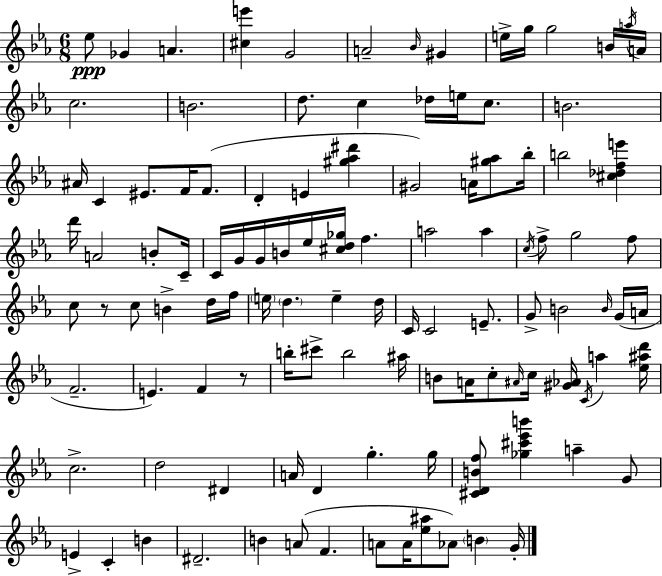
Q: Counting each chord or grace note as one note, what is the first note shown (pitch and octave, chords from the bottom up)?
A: Eb5